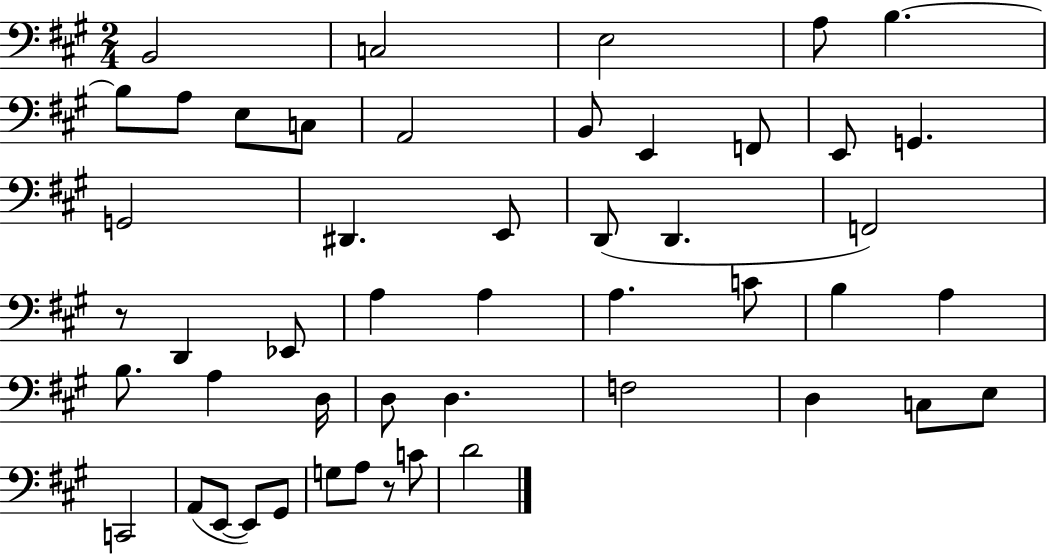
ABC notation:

X:1
T:
M:2/4
L:1/8
K:A clef=bass
B,,4 | =C,4 | E,4 | A, B,3- |
B, A, E, =C, | A,,4 | B,, E,,2 =F,, | E,, =G,,3 |
=G,,4 | ^D,,3 E,, | (D,, D,,3 | =F,,4) |
z D,,2 _E,, | A,2 A,2 | A,3 =C | B,2 A,2 |
B,3/2 A,2 D,/2 | D, D,3 | =F,4 | D,2 =C, E, |
=C,,4 | (A,, E,,- E,,) G,, | =G, A, z =C | D4 |]